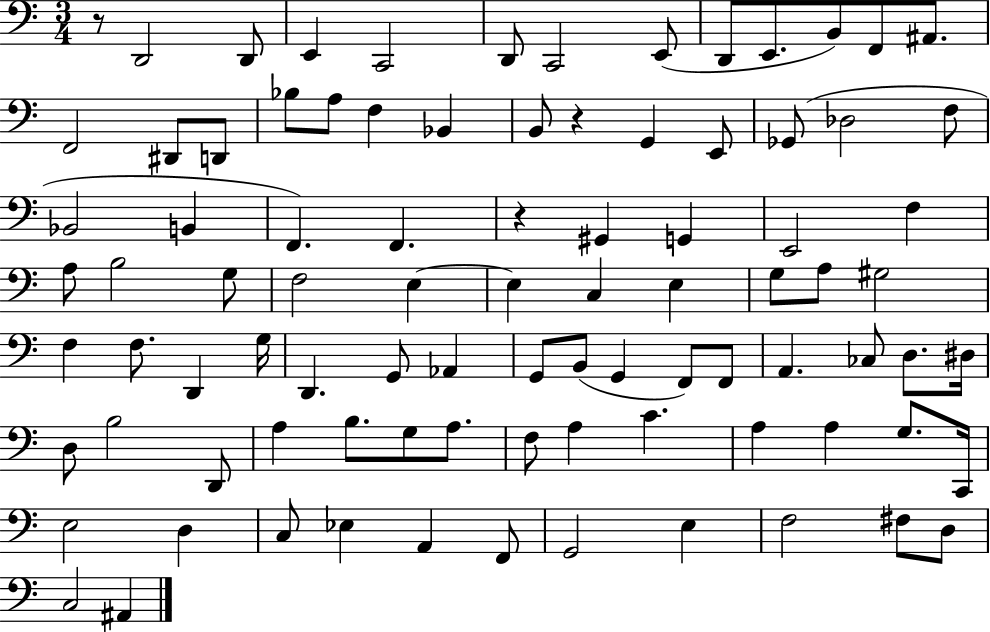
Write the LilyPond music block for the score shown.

{
  \clef bass
  \numericTimeSignature
  \time 3/4
  \key c \major
  r8 d,2 d,8 | e,4 c,2 | d,8 c,2 e,8( | d,8 e,8. b,8) f,8 ais,8. | \break f,2 dis,8 d,8 | bes8 a8 f4 bes,4 | b,8 r4 g,4 e,8 | ges,8( des2 f8 | \break bes,2 b,4 | f,4.) f,4. | r4 gis,4 g,4 | e,2 f4 | \break a8 b2 g8 | f2 e4~ | e4 c4 e4 | g8 a8 gis2 | \break f4 f8. d,4 g16 | d,4. g,8 aes,4 | g,8 b,8( g,4 f,8) f,8 | a,4. ces8 d8. dis16 | \break d8 b2 d,8 | a4 b8. g8 a8. | f8 a4 c'4. | a4 a4 g8. c,16 | \break e2 d4 | c8 ees4 a,4 f,8 | g,2 e4 | f2 fis8 d8 | \break c2 ais,4 | \bar "|."
}